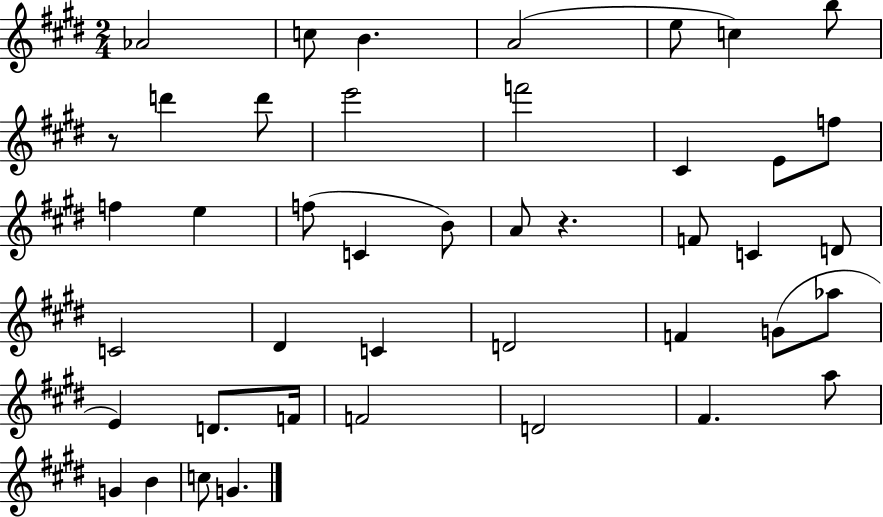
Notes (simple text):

Ab4/h C5/e B4/q. A4/h E5/e C5/q B5/e R/e D6/q D6/e E6/h F6/h C#4/q E4/e F5/e F5/q E5/q F5/e C4/q B4/e A4/e R/q. F4/e C4/q D4/e C4/h D#4/q C4/q D4/h F4/q G4/e Ab5/e E4/q D4/e. F4/s F4/h D4/h F#4/q. A5/e G4/q B4/q C5/e G4/q.